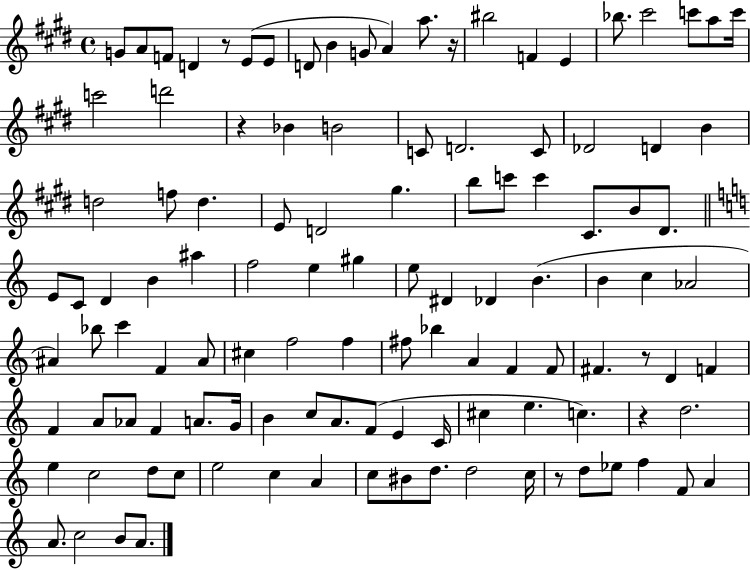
{
  \clef treble
  \time 4/4
  \defaultTimeSignature
  \key e \major
  g'8 a'8 f'8 d'4 r8 e'8( e'8 | d'8 b'4 g'8 a'4) a''8. r16 | bis''2 f'4 e'4 | bes''8. cis'''2 c'''8 a''8 c'''16 | \break c'''2 d'''2 | r4 bes'4 b'2 | c'8 d'2. c'8 | des'2 d'4 b'4 | \break d''2 f''8 d''4. | e'8 d'2 gis''4. | b''8 c'''8 c'''4 cis'8. b'8 dis'8. | \bar "||" \break \key c \major e'8 c'8 d'4 b'4 ais''4 | f''2 e''4 gis''4 | e''8 dis'4 des'4 b'4.( | b'4 c''4 aes'2 | \break ais'4) bes''8 c'''4 f'4 ais'8 | cis''4 f''2 f''4 | fis''8 bes''4 a'4 f'4 f'8 | fis'4. r8 d'4 f'4 | \break f'4 a'8 aes'8 f'4 a'8. g'16 | b'4 c''8 a'8. f'8( e'4 c'16 | cis''4 e''4. c''4.) | r4 d''2. | \break e''4 c''2 d''8 c''8 | e''2 c''4 a'4 | c''8 bis'8 d''8. d''2 c''16 | r8 d''8 ees''8 f''4 f'8 a'4 | \break a'8. c''2 b'8 a'8. | \bar "|."
}